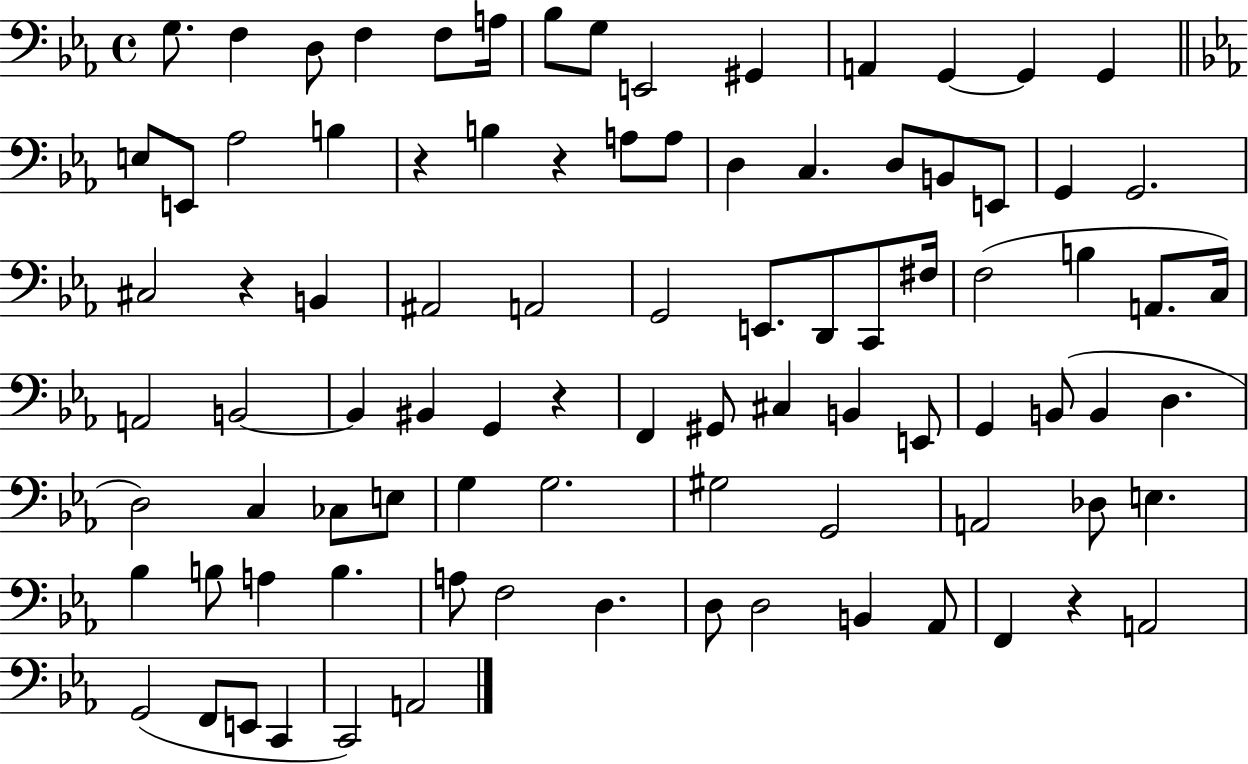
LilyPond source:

{
  \clef bass
  \time 4/4
  \defaultTimeSignature
  \key ees \major
  g8. f4 d8 f4 f8 a16 | bes8 g8 e,2 gis,4 | a,4 g,4~ g,4 g,4 | \bar "||" \break \key ees \major e8 e,8 aes2 b4 | r4 b4 r4 a8 a8 | d4 c4. d8 b,8 e,8 | g,4 g,2. | \break cis2 r4 b,4 | ais,2 a,2 | g,2 e,8. d,8 c,8 fis16 | f2( b4 a,8. c16) | \break a,2 b,2~ | b,4 bis,4 g,4 r4 | f,4 gis,8 cis4 b,4 e,8 | g,4 b,8( b,4 d4. | \break d2) c4 ces8 e8 | g4 g2. | gis2 g,2 | a,2 des8 e4. | \break bes4 b8 a4 b4. | a8 f2 d4. | d8 d2 b,4 aes,8 | f,4 r4 a,2 | \break g,2( f,8 e,8 c,4 | c,2) a,2 | \bar "|."
}